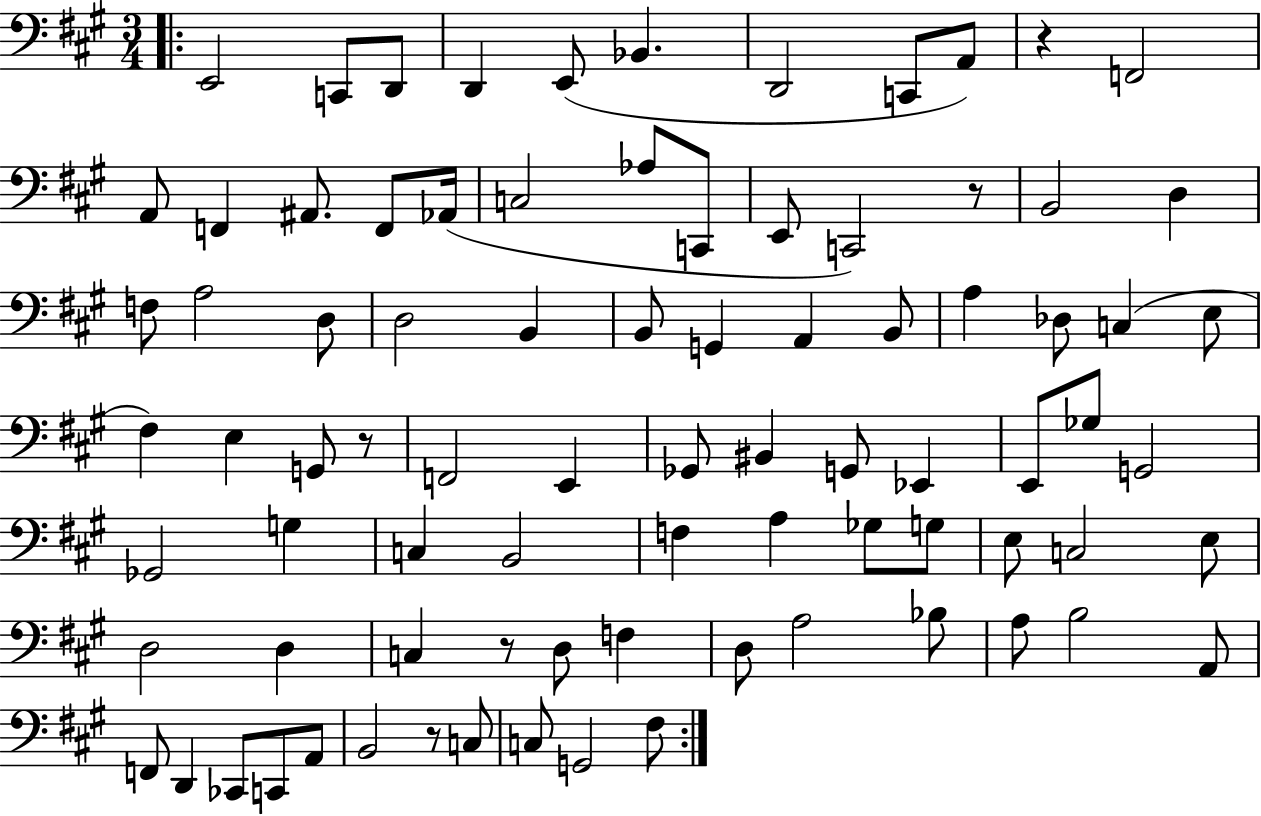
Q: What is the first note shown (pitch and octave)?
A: E2